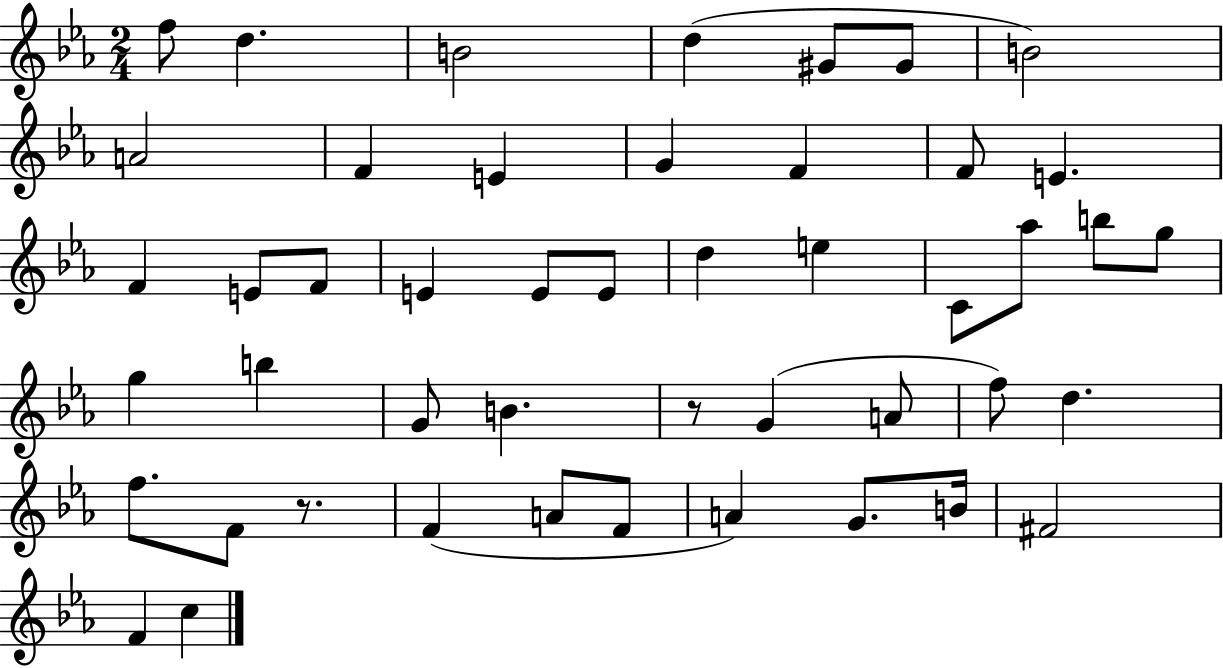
F5/e D5/q. B4/h D5/q G#4/e G#4/e B4/h A4/h F4/q E4/q G4/q F4/q F4/e E4/q. F4/q E4/e F4/e E4/q E4/e E4/e D5/q E5/q C4/e Ab5/e B5/e G5/e G5/q B5/q G4/e B4/q. R/e G4/q A4/e F5/e D5/q. F5/e. F4/e R/e. F4/q A4/e F4/e A4/q G4/e. B4/s F#4/h F4/q C5/q